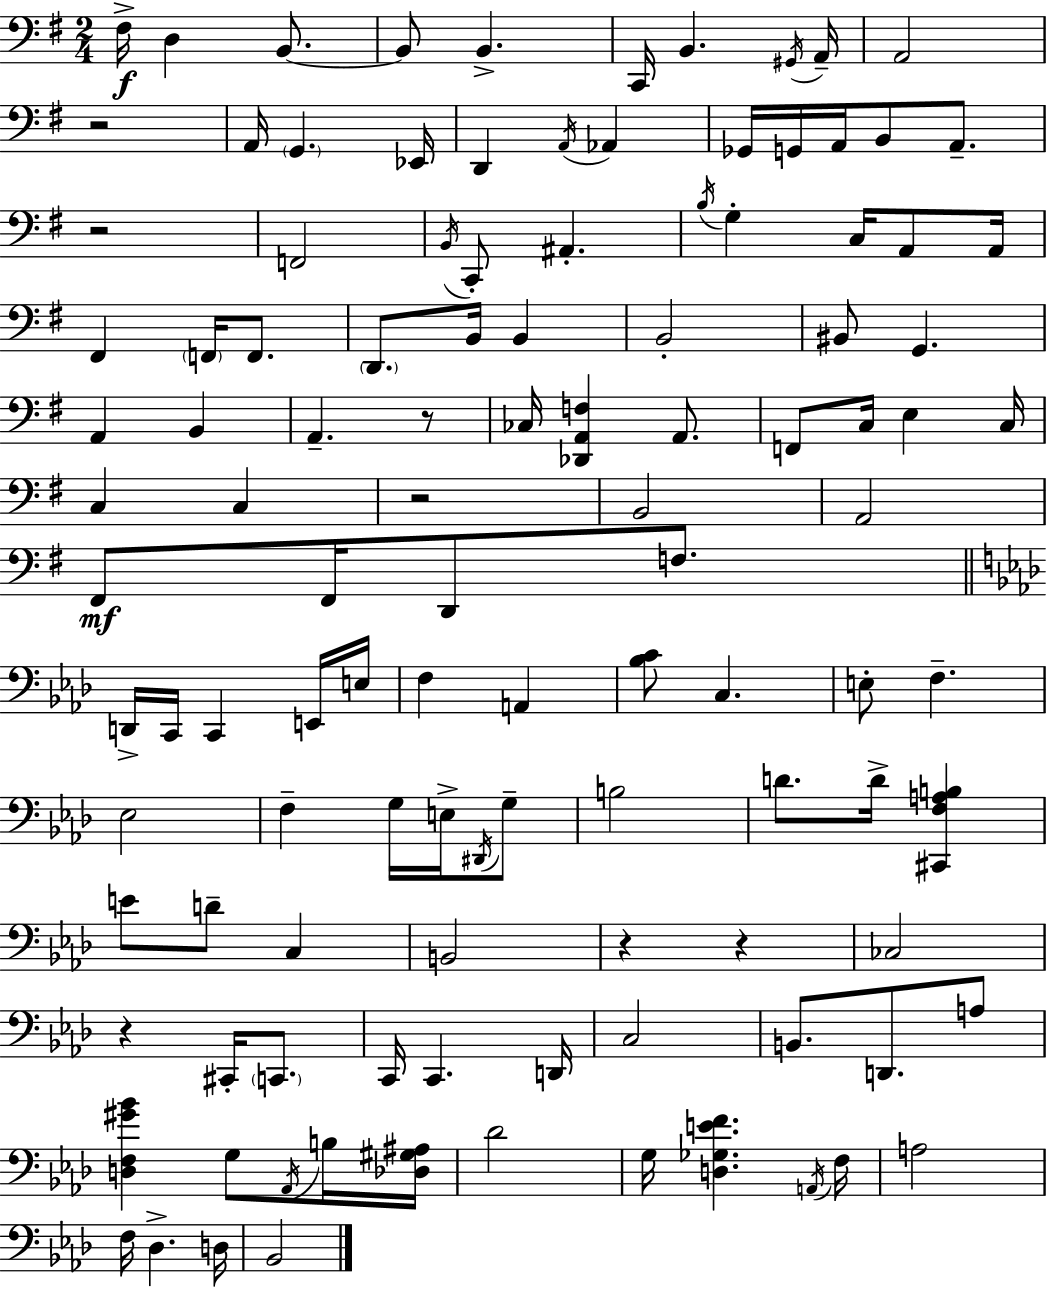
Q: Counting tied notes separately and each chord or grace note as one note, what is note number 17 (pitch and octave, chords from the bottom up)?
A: Gb2